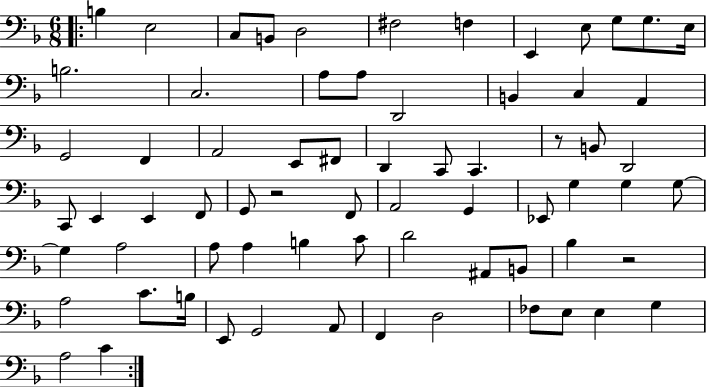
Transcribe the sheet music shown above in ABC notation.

X:1
T:
M:6/8
L:1/8
K:F clef=bass
|: =B,2 E,4 | C, =B,, D,4 | ^F,4 =F,2 | E,,2 E, G, G,3/2 E,/2 |
=B,6 | C,6 | A, A, D,,4 | =B,,2 C,2 A,,2 |
G,,4 F,,2 | A,,4 E,, ^F,, | D,,2 C,, C,,3 | z =B,, D,,4 |
C,, E,,2 E,,2 F,, | G,, z4 F,, | A,,4 G,,2 | _E,, G,2 G,2 G,- |
G,2 A,4 | A, A,2 =B,2 C | D4 ^A,, =B,, | B,2 z4 |
A,4 C3/2 =B,/2 | E,, G,,4 A,, | F,,2 D,4 | _F, E, E,2 G,2 |
A,4 C2 :|